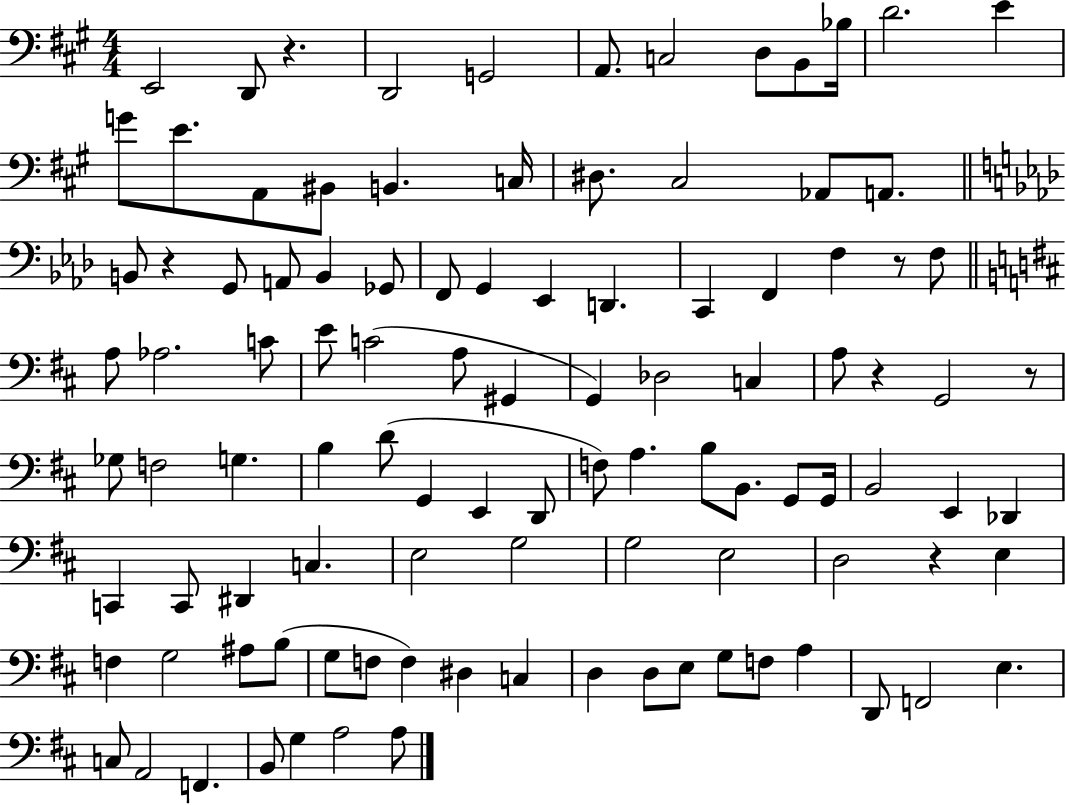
X:1
T:
M:4/4
L:1/8
K:A clef=bass
E,,4 D,, z3 | D,,4 =G,,4 | A,,3/2 =C,4 D, B,, _B,/2 | D6 E2 |
=G E3/2 A,, ^B,, =B,,3 =C,/2 | ^D,3/2 C,4 _A,, =A,,3/2 ||
K:Ab clef=bass
=B,, z2 G,, =A,, =B,,2 _G,, | F,, G,,2 E,,2 =D,,3 | C,,2 F,,2 F,2 z F, ||
K:Bm clef=bass
A, _A,6 =C | E (=C4 A, ^G,,2 | G,,2) _D,4 =C,2 | A, z2 G,,4 z |
_G, =F,4 =G,3 | B,2 (D G,,2 E,,2 D,, | =F,) A,3 B, B,,3/2 G,, G,,/2 | B,,4 E,,2 _D,,2 |
=C,,2 =C,, ^D,,2 =C,3 | E,4 G,4 | G,4 E,4 | D,4 z2 E,2 |
=F,2 G,4 ^A, (B, | G, =F, =F,2) ^D,2 =C,2 | D,2 D, E, G, =F, A,2 | D,, =F,,4 E,3 |
=C, A,,4 =F,,3 | B,, G,2 A,4 A, |]